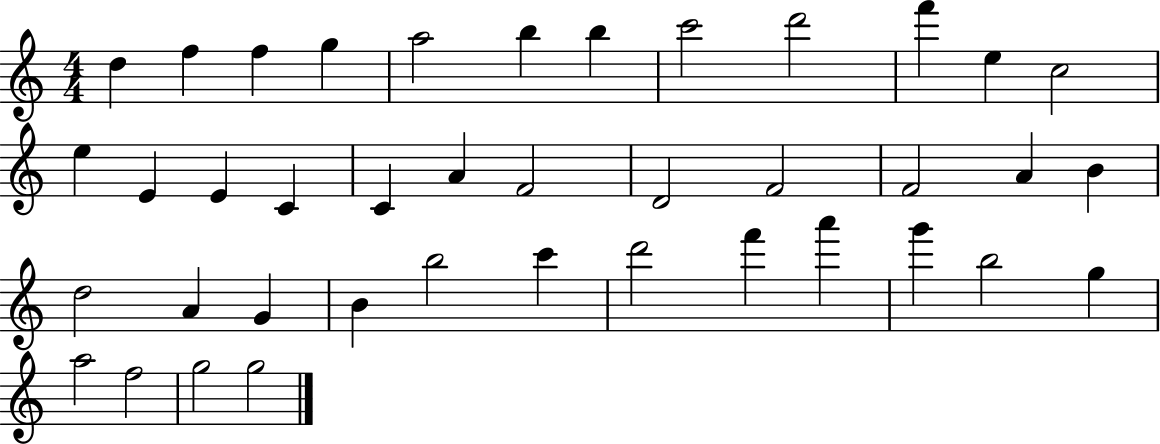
X:1
T:
M:4/4
L:1/8
K:C
d2 f2 f2 g2 | a4 b2 b2 | c'4 d'4 | f'2 e2 c4 |
e2 E2 E2 C2 | C2 A2 F4 | D4 F4 | F4 A2 B2 |
d4 A2 G2 | B2 b4 c'2 | d'4 f'2 a'2 | g'2 b4 g2 |
a4 f4 | g4 g4 |]